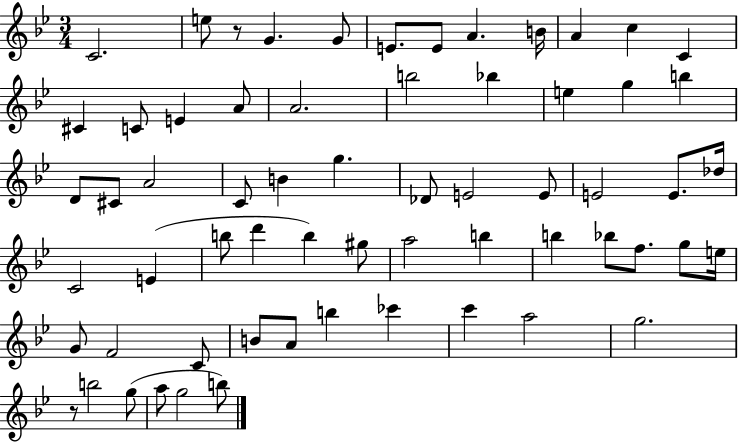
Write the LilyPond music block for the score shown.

{
  \clef treble
  \numericTimeSignature
  \time 3/4
  \key bes \major
  c'2. | e''8 r8 g'4. g'8 | e'8. e'8 a'4. b'16 | a'4 c''4 c'4 | \break cis'4 c'8 e'4 a'8 | a'2. | b''2 bes''4 | e''4 g''4 b''4 | \break d'8 cis'8 a'2 | c'8 b'4 g''4. | des'8 e'2 e'8 | e'2 e'8. des''16 | \break c'2 e'4( | b''8 d'''4 b''4) gis''8 | a''2 b''4 | b''4 bes''8 f''8. g''8 e''16 | \break g'8 f'2 c'8 | b'8 a'8 b''4 ces'''4 | c'''4 a''2 | g''2. | \break r8 b''2 g''8( | a''8 g''2 b''8) | \bar "|."
}